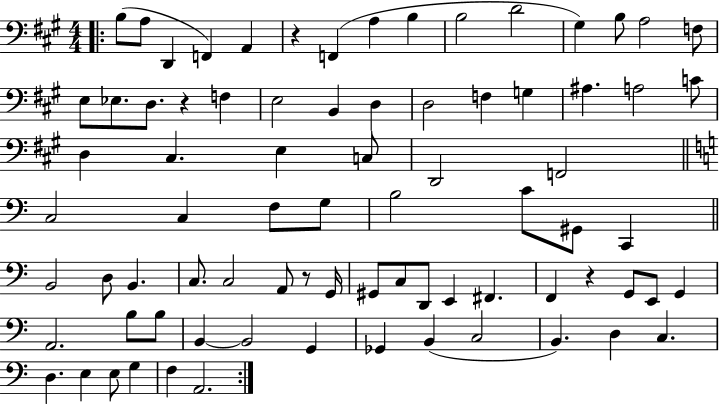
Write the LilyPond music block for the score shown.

{
  \clef bass
  \numericTimeSignature
  \time 4/4
  \key a \major
  \repeat volta 2 { \bar ".|:" b8( a8 d,4 f,4) a,4 | r4 f,4( a4 b4 | b2 d'2 | gis4) b8 a2 f8 | \break e8 ees8. d8. r4 f4 | e2 b,4 d4 | d2 f4 g4 | ais4. a2 c'8 | \break d4 cis4. e4 c8 | d,2 f,2 | \bar "||" \break \key c \major c2 c4 f8 g8 | b2 c'8 gis,8 c,4 | \bar "||" \break \key c \major b,2 d8 b,4. | c8. c2 a,8 r8 g,16 | gis,8 c8 d,8 e,4 fis,4. | f,4 r4 g,8 e,8 g,4 | \break a,2. b8 b8 | b,4~ b,2 g,4 | ges,4 b,4( c2 | b,4.) d4 c4. | \break d4. e4 e8 g4 | f4 a,2. | }
}